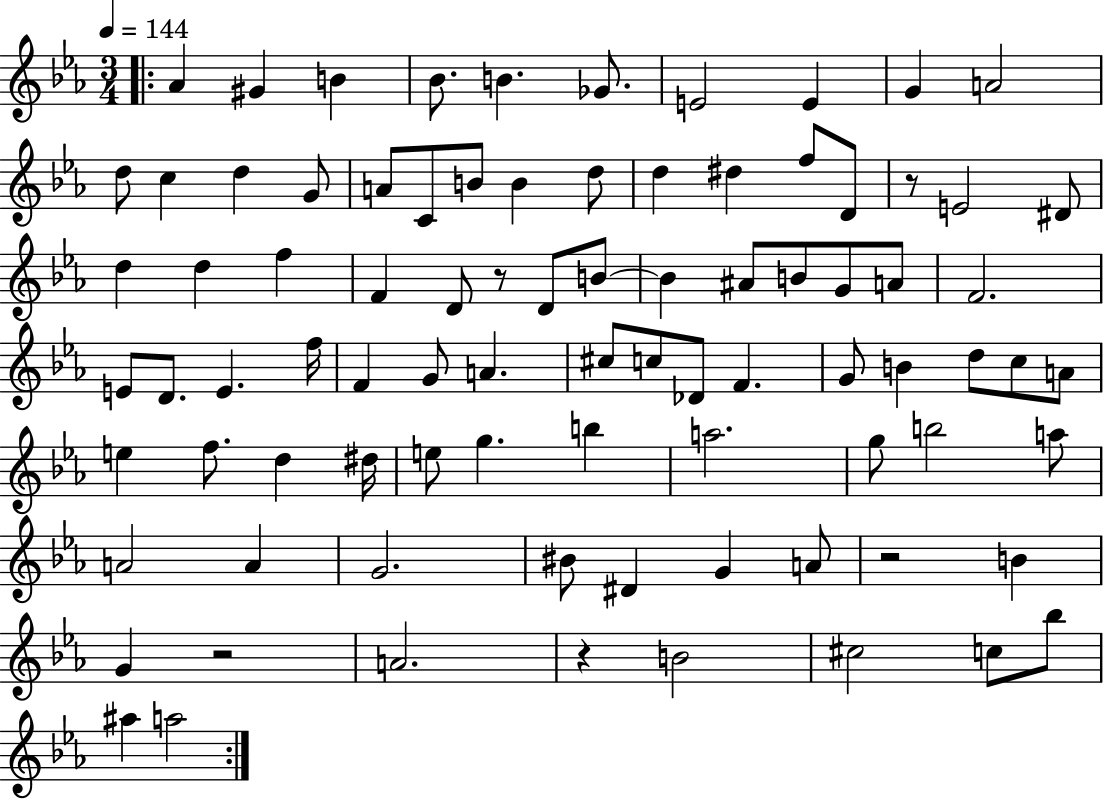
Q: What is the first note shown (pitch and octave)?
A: Ab4